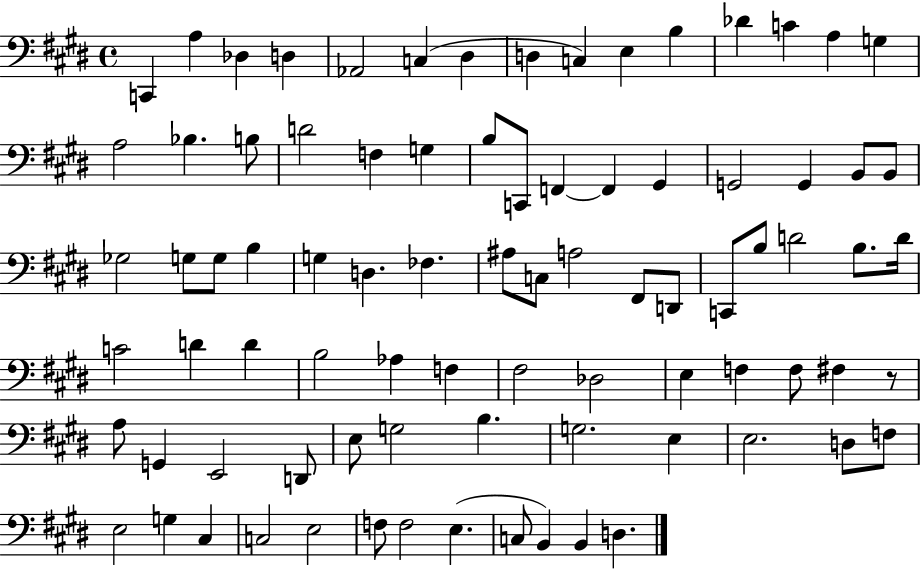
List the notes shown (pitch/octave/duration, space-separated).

C2/q A3/q Db3/q D3/q Ab2/h C3/q D#3/q D3/q C3/q E3/q B3/q Db4/q C4/q A3/q G3/q A3/h Bb3/q. B3/e D4/h F3/q G3/q B3/e C2/e F2/q F2/q G#2/q G2/h G2/q B2/e B2/e Gb3/h G3/e G3/e B3/q G3/q D3/q. Fb3/q. A#3/e C3/e A3/h F#2/e D2/e C2/e B3/e D4/h B3/e. D4/s C4/h D4/q D4/q B3/h Ab3/q F3/q F#3/h Db3/h E3/q F3/q F3/e F#3/q R/e A3/e G2/q E2/h D2/e E3/e G3/h B3/q. G3/h. E3/q E3/h. D3/e F3/e E3/h G3/q C#3/q C3/h E3/h F3/e F3/h E3/q. C3/e B2/q B2/q D3/q.